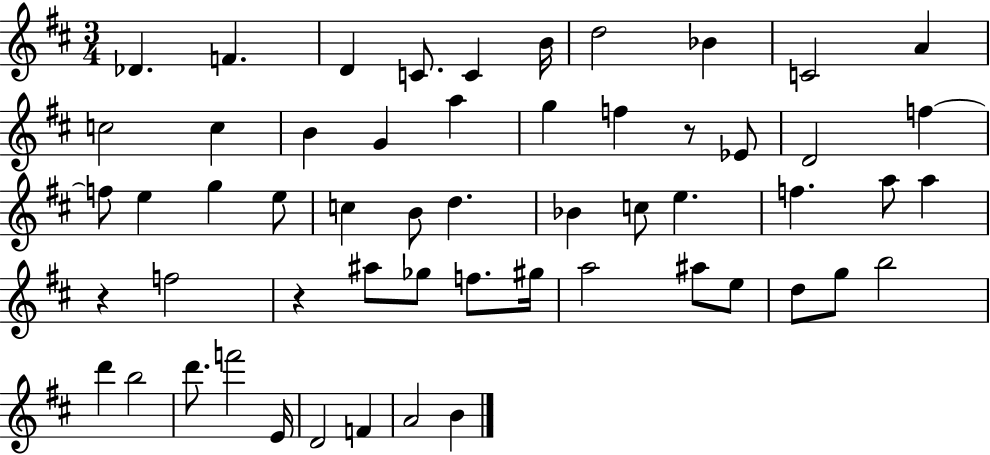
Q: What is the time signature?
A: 3/4